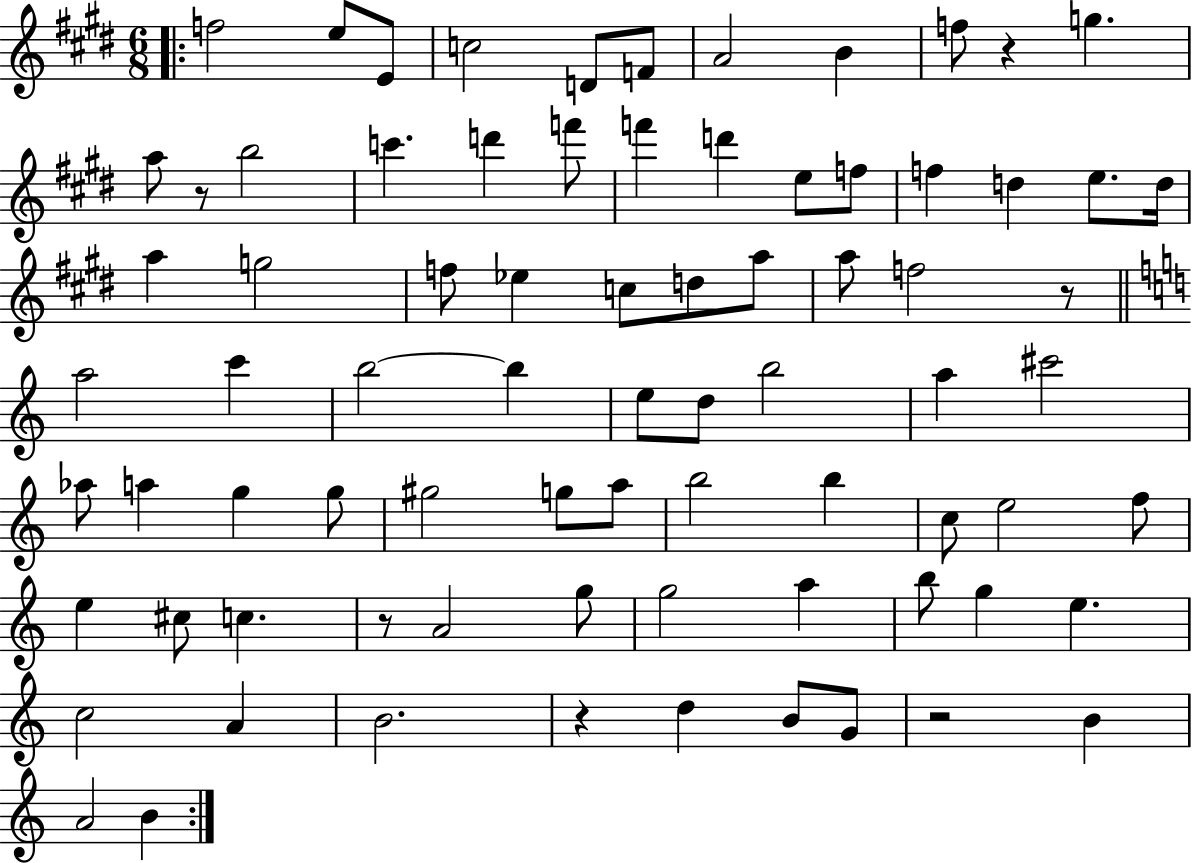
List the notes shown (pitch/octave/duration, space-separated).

F5/h E5/e E4/e C5/h D4/e F4/e A4/h B4/q F5/e R/q G5/q. A5/e R/e B5/h C6/q. D6/q F6/e F6/q D6/q E5/e F5/e F5/q D5/q E5/e. D5/s A5/q G5/h F5/e Eb5/q C5/e D5/e A5/e A5/e F5/h R/e A5/h C6/q B5/h B5/q E5/e D5/e B5/h A5/q C#6/h Ab5/e A5/q G5/q G5/e G#5/h G5/e A5/e B5/h B5/q C5/e E5/h F5/e E5/q C#5/e C5/q. R/e A4/h G5/e G5/h A5/q B5/e G5/q E5/q. C5/h A4/q B4/h. R/q D5/q B4/e G4/e R/h B4/q A4/h B4/q